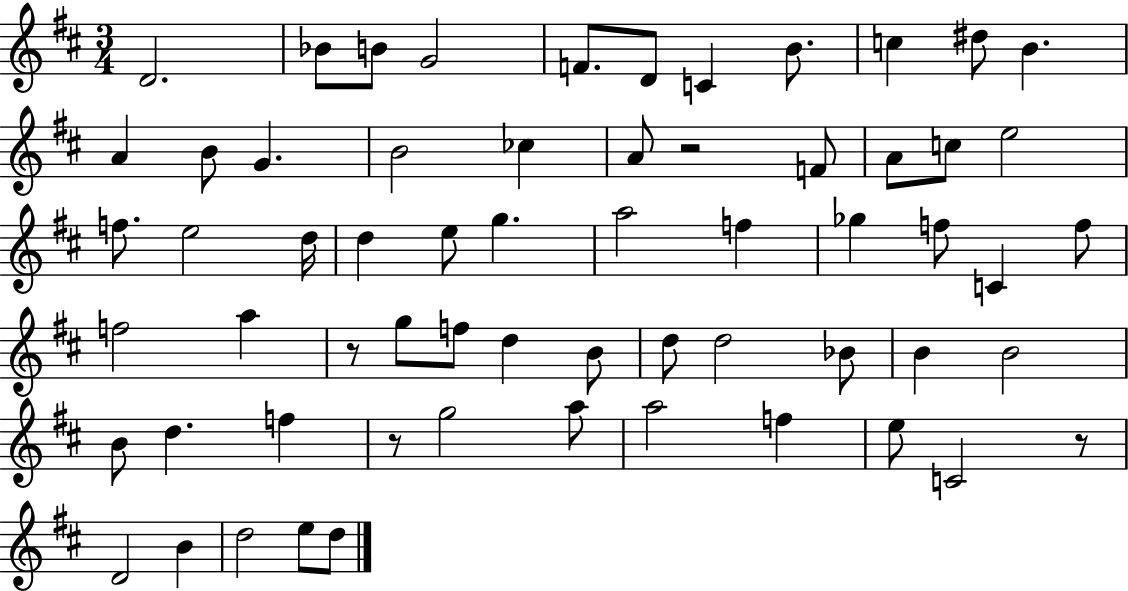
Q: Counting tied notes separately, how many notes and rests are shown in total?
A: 62